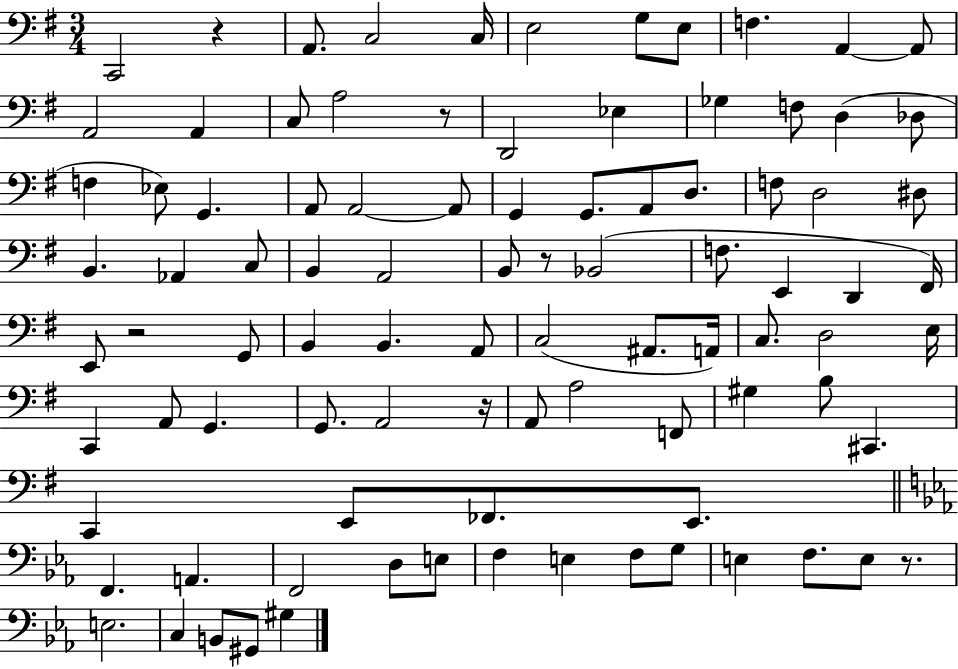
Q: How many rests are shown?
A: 6